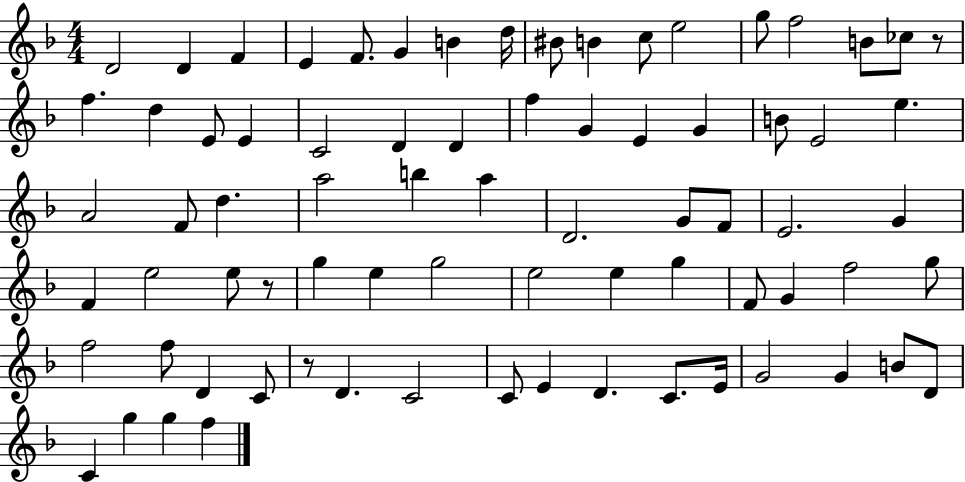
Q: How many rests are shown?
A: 3